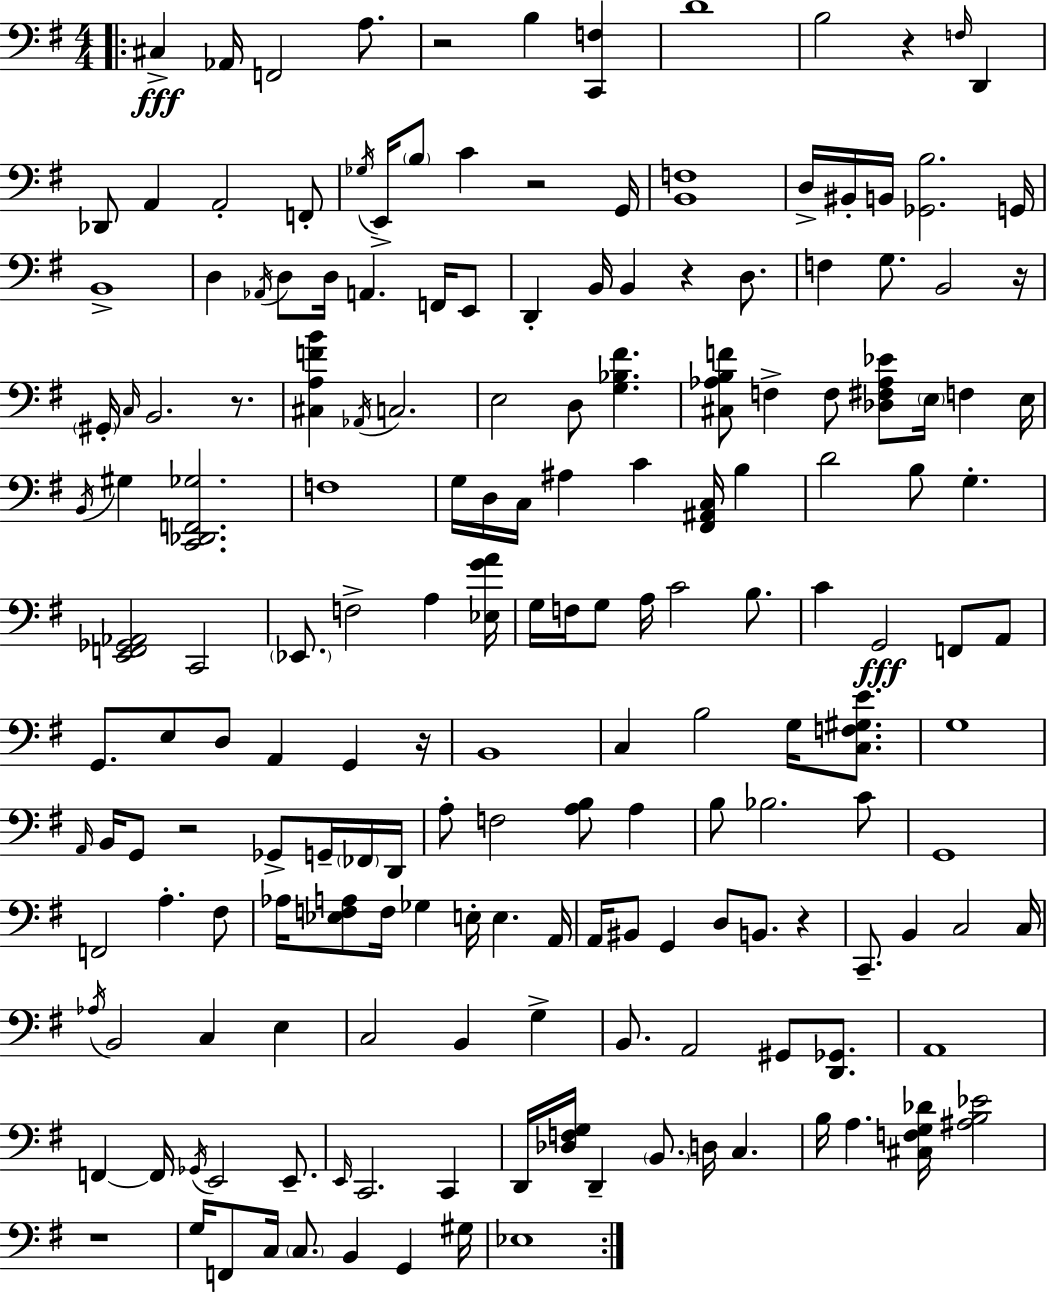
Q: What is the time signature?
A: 4/4